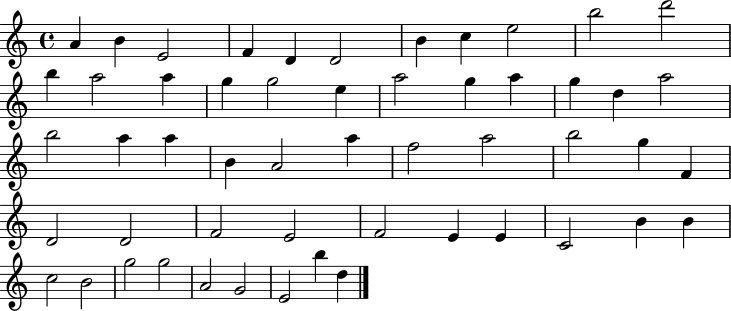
X:1
T:
M:C
L:1/8
K:C
A2 B2 E4 | F2 D2 D4 | B2 c2 e4 | b4 d'4 |
b2 a4 a2 | g2 g4 e2 | a4 g2 a2 | g2 d2 a4 |
b4 a2 a2 | B2 A4 a2 | f4 a4 | b4 g2 F2 |
D4 D4 | F4 E4 | F4 E2 E2 | C4 B2 B2 |
c4 B4 | g4 g4 | A4 G4 | E4 b2 d2 |]